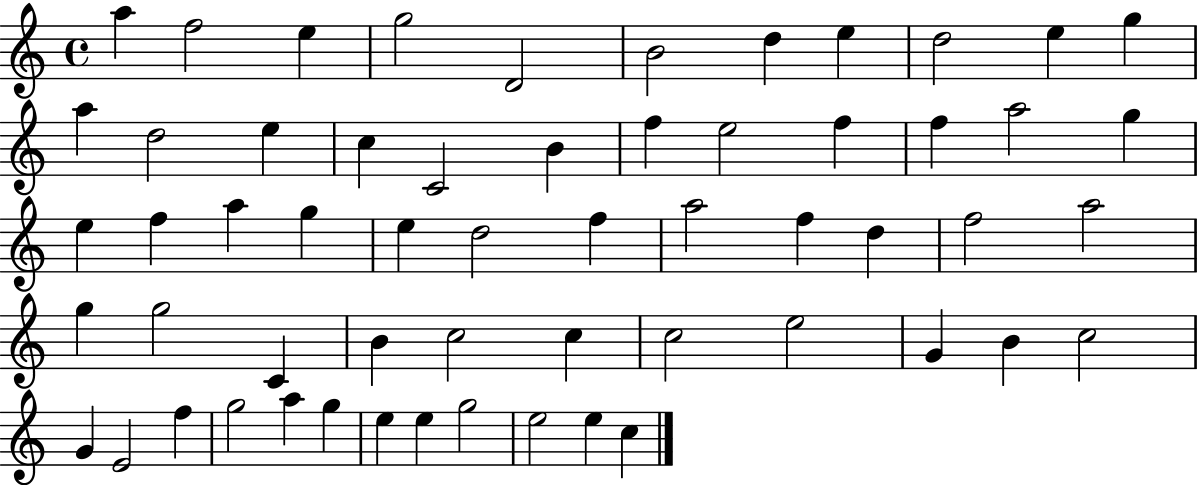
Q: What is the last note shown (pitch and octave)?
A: C5